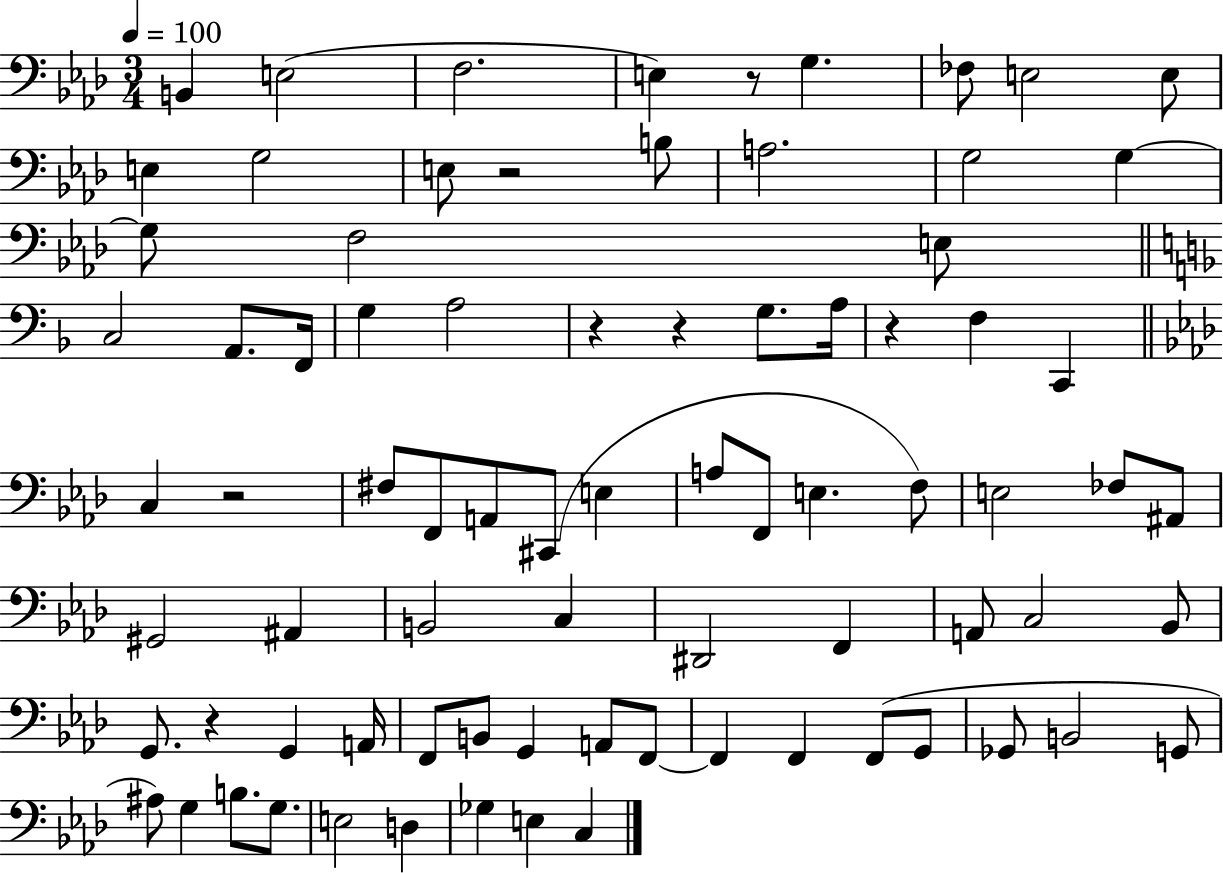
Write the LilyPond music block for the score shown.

{
  \clef bass
  \numericTimeSignature
  \time 3/4
  \key aes \major
  \tempo 4 = 100
  b,4 e2( | f2. | e4) r8 g4. | fes8 e2 e8 | \break e4 g2 | e8 r2 b8 | a2. | g2 g4~ | \break g8 f2 e8 | \bar "||" \break \key d \minor c2 a,8. f,16 | g4 a2 | r4 r4 g8. a16 | r4 f4 c,4 | \break \bar "||" \break \key f \minor c4 r2 | fis8 f,8 a,8 cis,8( e4 | a8 f,8 e4. f8) | e2 fes8 ais,8 | \break gis,2 ais,4 | b,2 c4 | dis,2 f,4 | a,8 c2 bes,8 | \break g,8. r4 g,4 a,16 | f,8 b,8 g,4 a,8 f,8~ | f,4 f,4 f,8( g,8 | ges,8 b,2 g,8 | \break ais8) g4 b8. g8. | e2 d4 | ges4 e4 c4 | \bar "|."
}